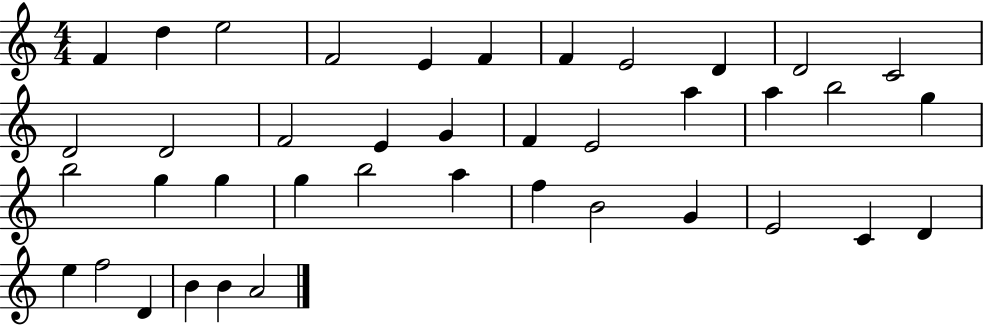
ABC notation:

X:1
T:
M:4/4
L:1/8
K:C
F2 d2 e4 | F4 E2 F2 | F2 E4 D2 | D4 C4 |
D4 D4 | F4 E2 G2 | F2 E4 a2 | a2 b4 g2 |
b4 g2 g2 | g2 b4 a2 | f2 B4 G2 | E4 C2 D2 |
e2 f4 D2 | B2 B2 A4 |]